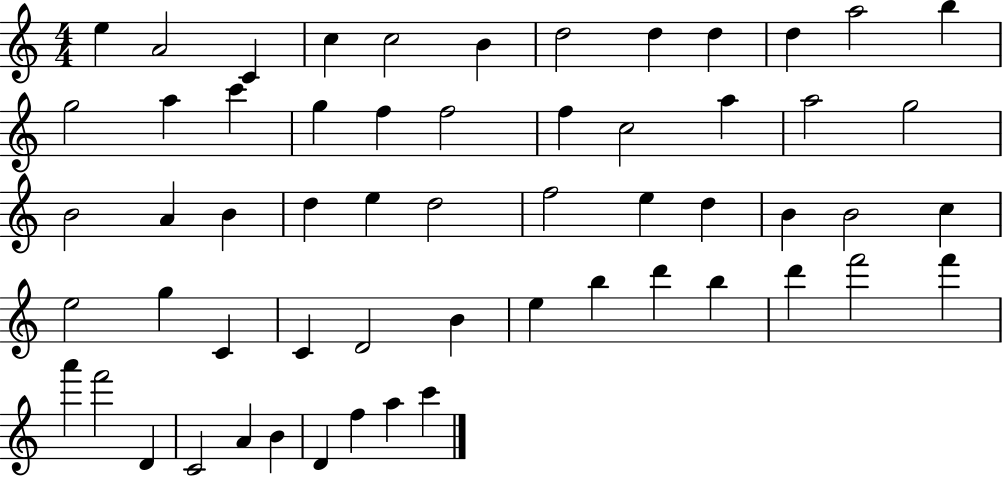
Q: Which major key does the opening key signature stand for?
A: C major